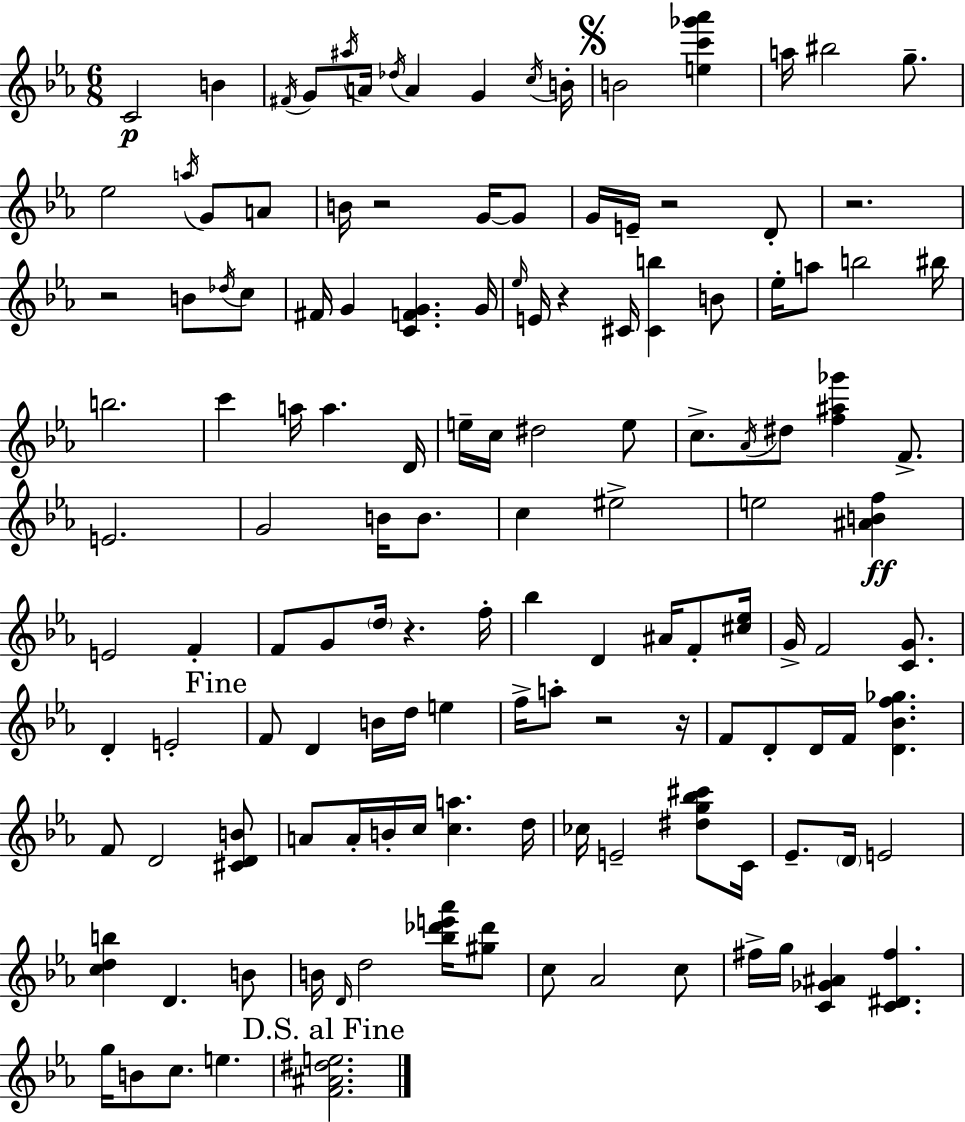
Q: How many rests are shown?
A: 8